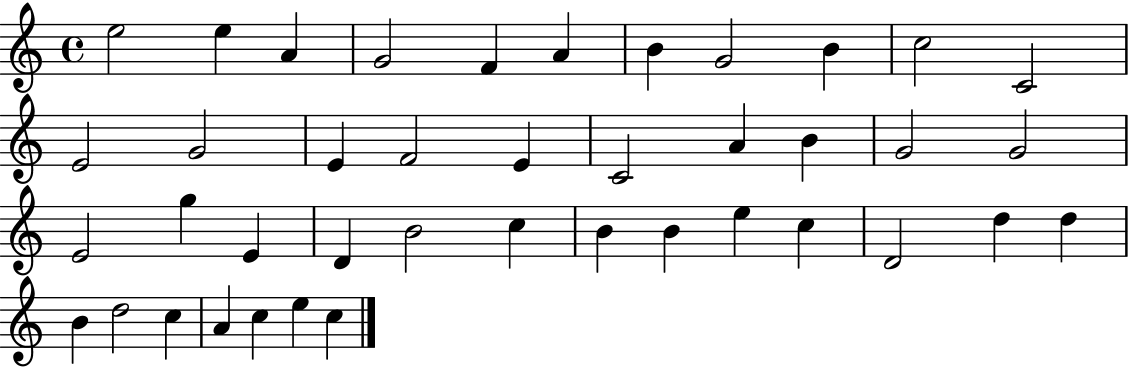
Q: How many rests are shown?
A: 0